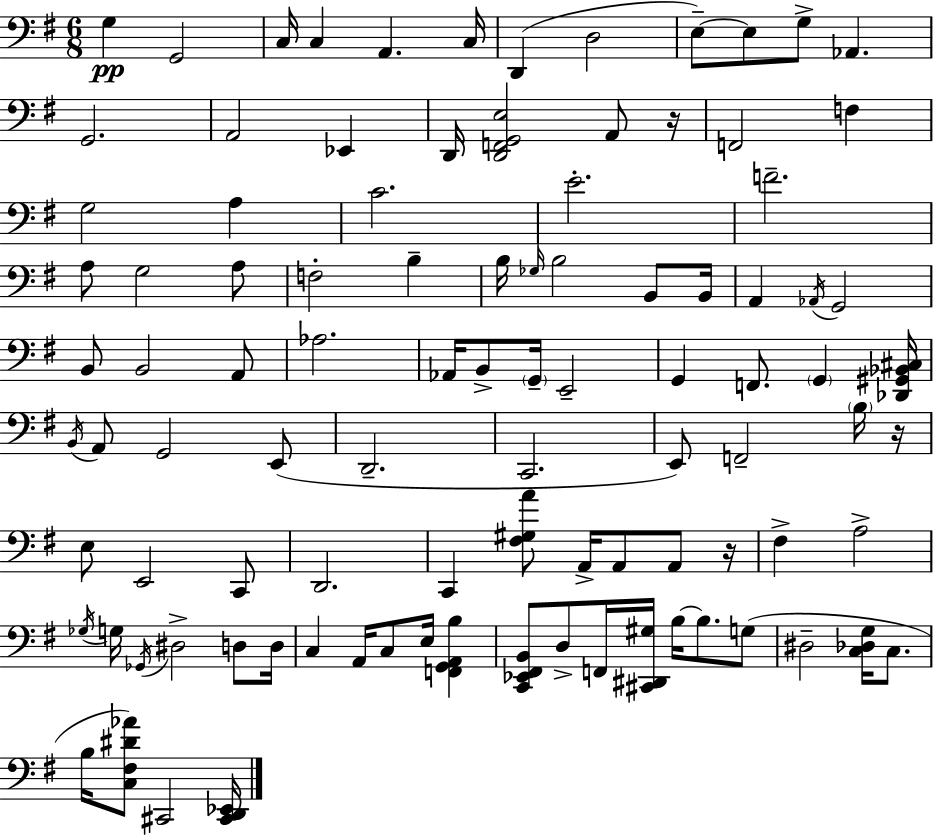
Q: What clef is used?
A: bass